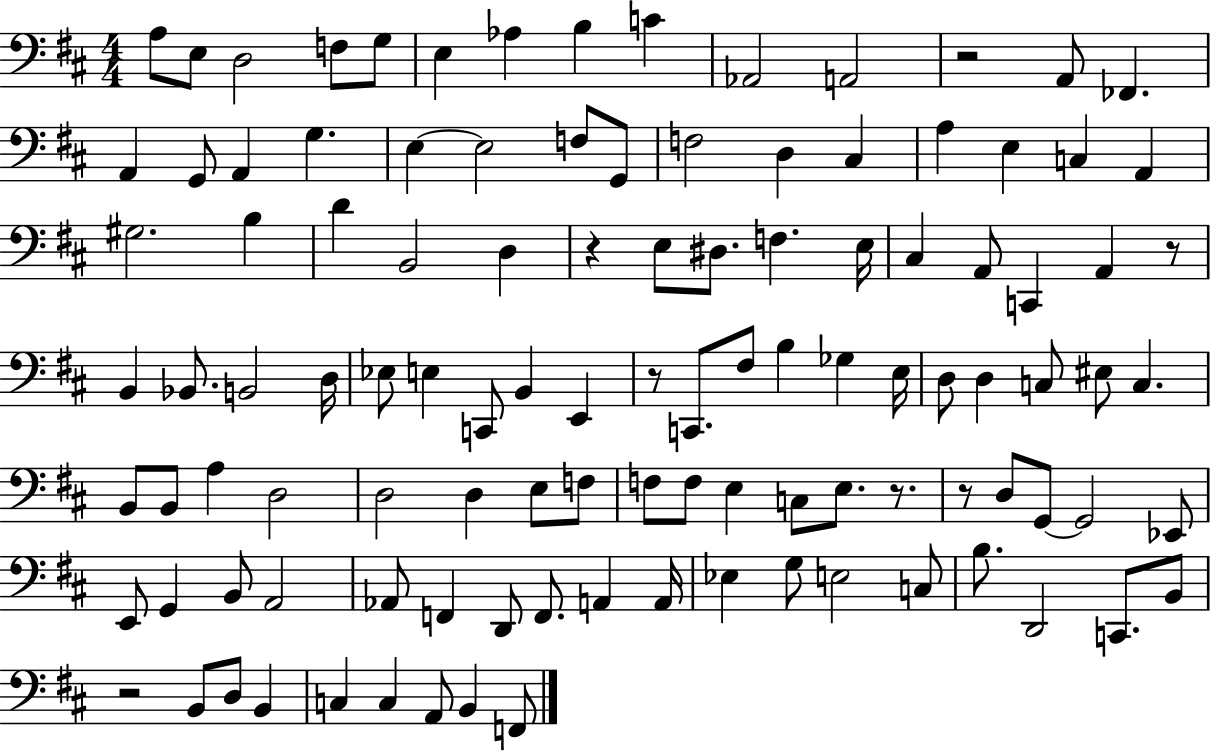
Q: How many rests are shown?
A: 7